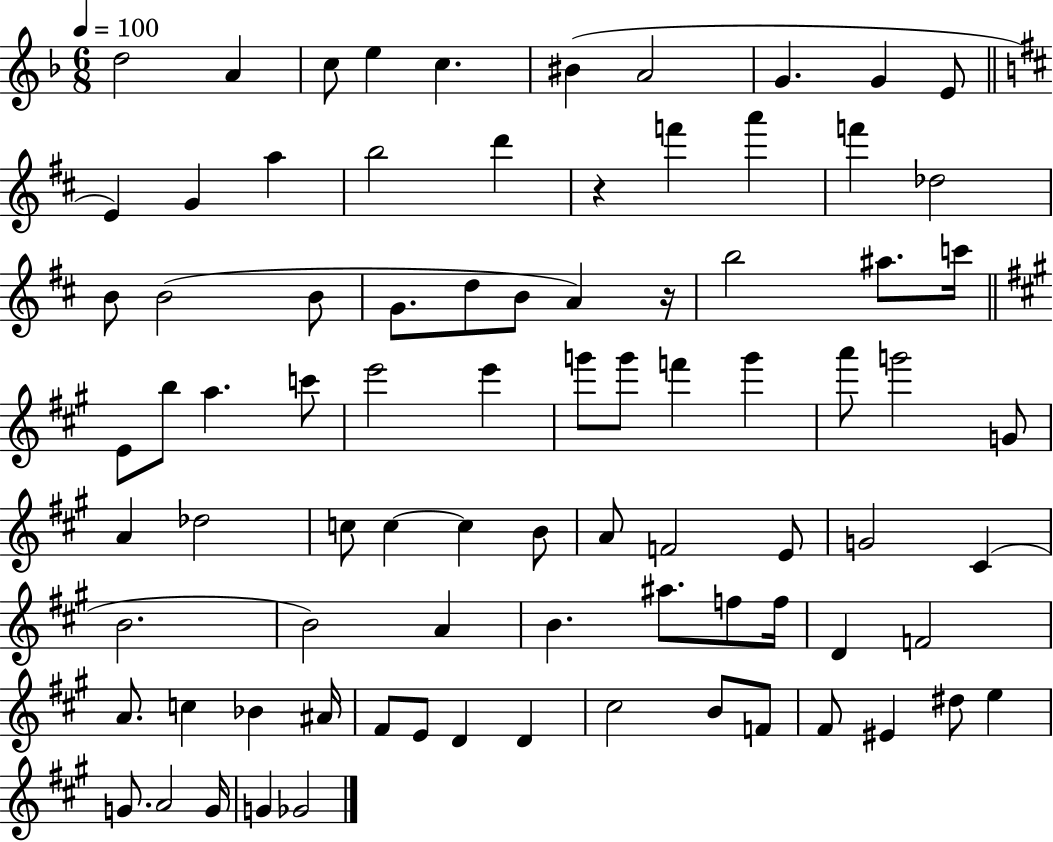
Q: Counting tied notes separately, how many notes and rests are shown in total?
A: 84